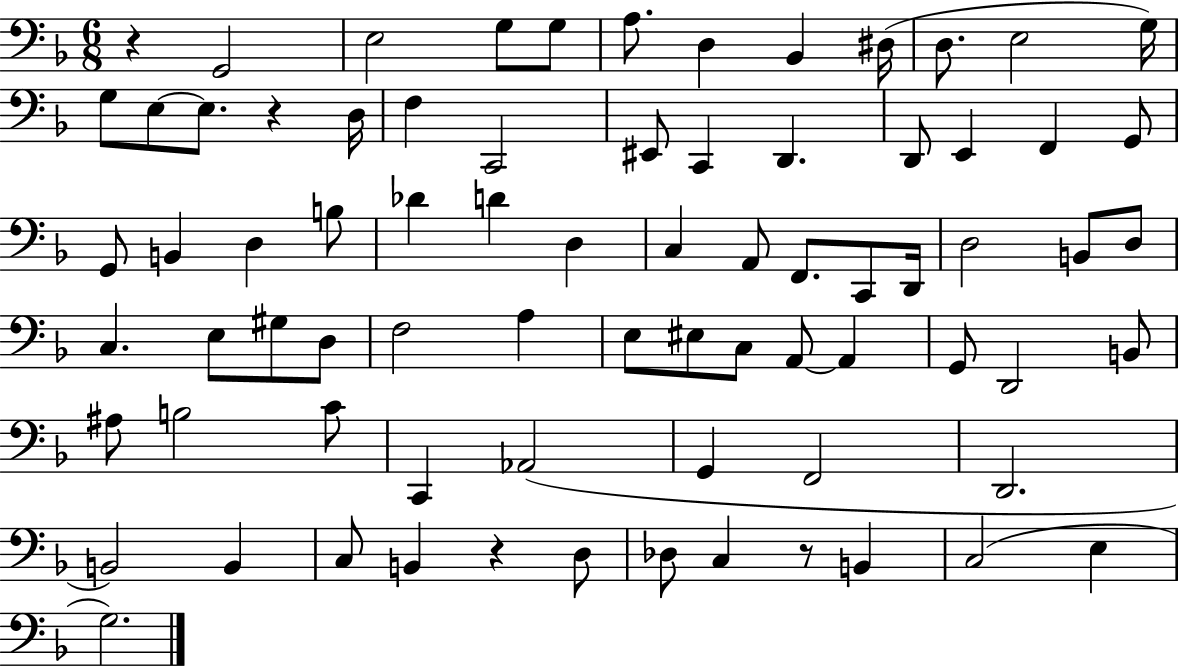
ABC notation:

X:1
T:
M:6/8
L:1/8
K:F clef=bass
z2 G,,4 | E,4 G, G, | A,3/2 D,2 B,,2 (^D,/2 | D,3/2 E,4 G,/2) |
G, E,- E,3/2 z2 D,/2 | F,2 C,,4 | ^E,, C,,2 D,,3 | D,, E,,2 F,,2 G,, |
G,, =B,,2 D,2 =B, | _D2 =D2 =D,2 | C,2 A,, F,,3/2 C,, D,,/2 | D,4 =B,, D, |
C,3 E, ^G, D, | F,4 A,2 | E, ^E, C, A,,- A,,2 | G,, D,,4 =B,, |
^A, =B,4 C | C,,2 (_A,,4 | G,,2 F,,4 | D,,6 |
=B,,4) =B,,2 | C, =B,,2 z2 D, | _D, C,2 z =B,,2 | (C,4 E,2 |
G,6) |]